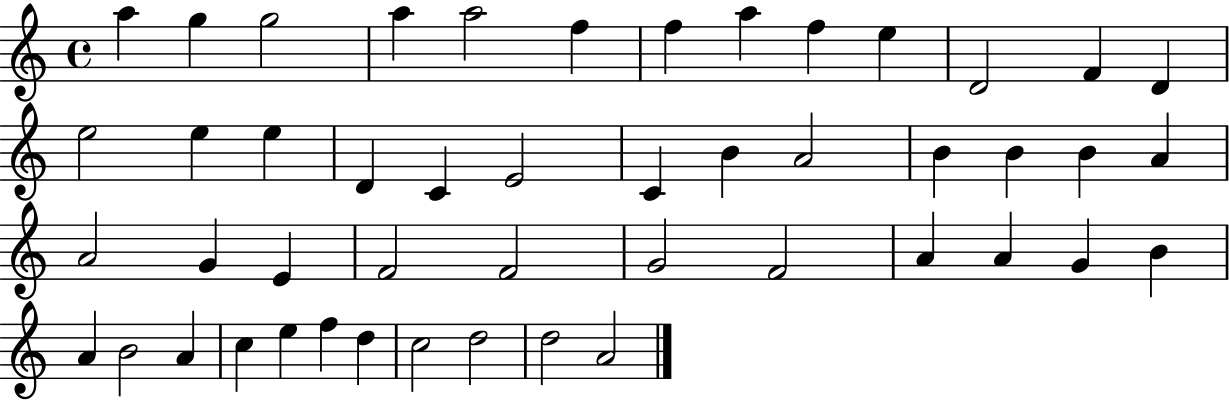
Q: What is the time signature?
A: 4/4